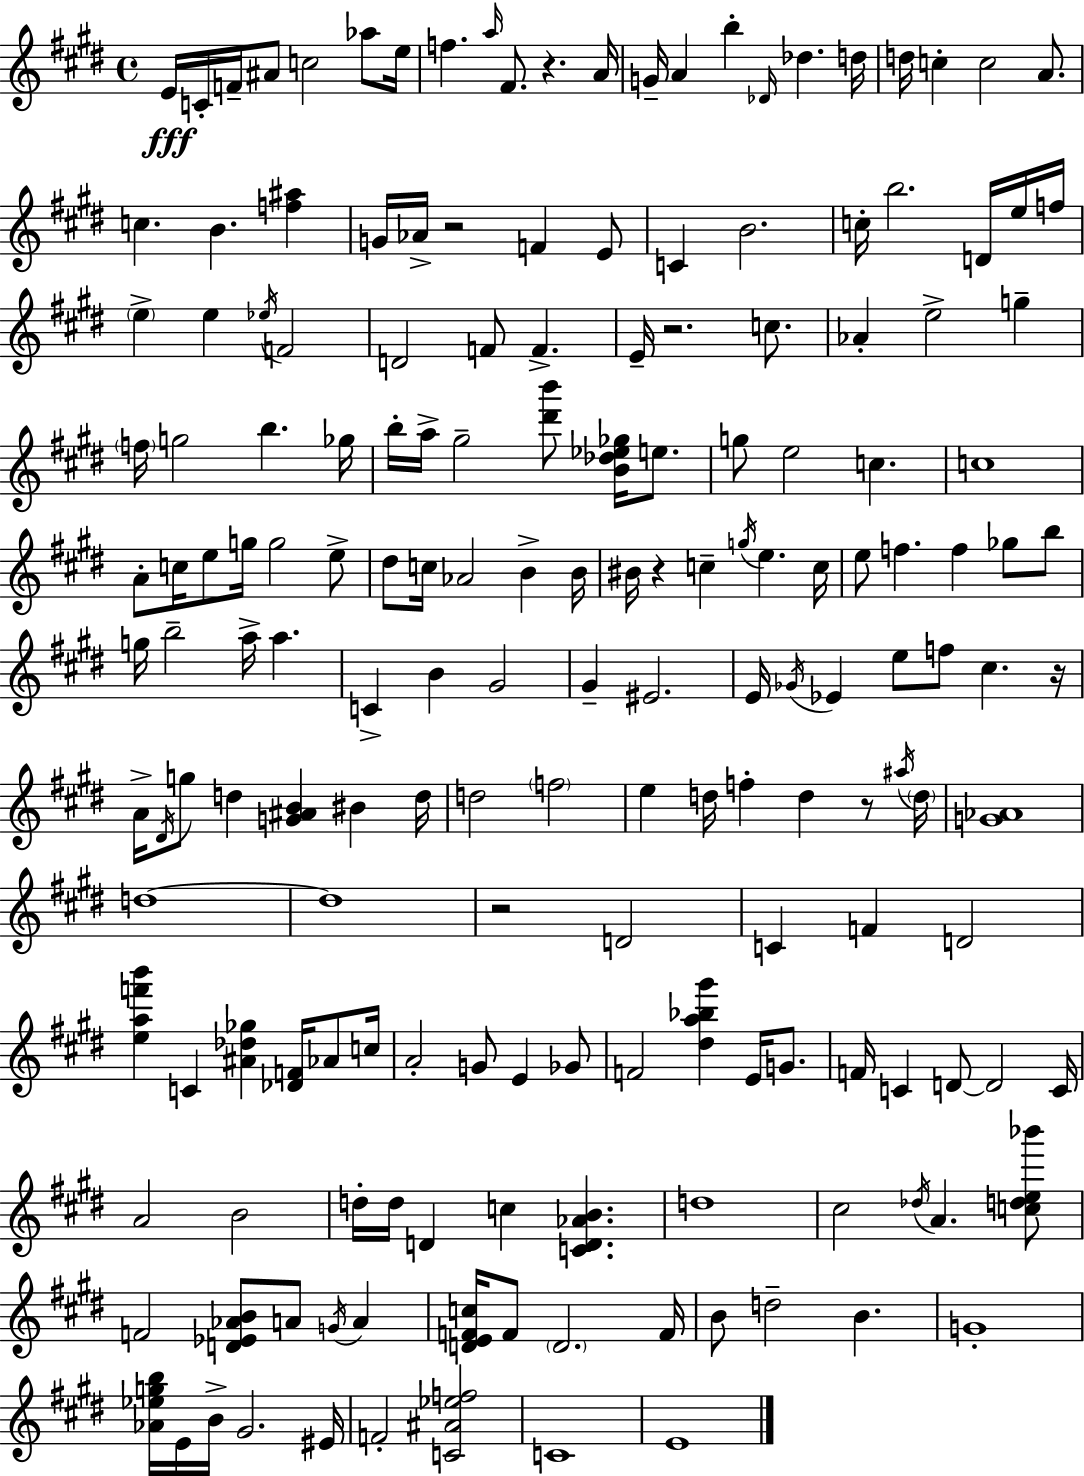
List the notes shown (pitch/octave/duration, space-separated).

E4/s C4/s F4/s A#4/e C5/h Ab5/e E5/s F5/q. {A5/s} F#4/e. R/q. A4/s G4/s A4/q B5/q {Db4/s} Db5/q. D5/s D5/s C5/q C5/h A4/e. C5/q. B4/q. [F5,A#5]/q G4/s Ab4/s R/h F4/q E4/e C4/q B4/h. C5/s B5/h. D4/s E5/s F5/s E5/q E5/q {Eb5/s} F4/h D4/h F4/e F4/q. E4/s R/h. C5/e. Ab4/q E5/h G5/q F5/s G5/h B5/q. Gb5/s B5/s A5/s G#5/h [D#6,B6]/e [B4,Db5,Eb5,Gb5]/s E5/e. G5/e E5/h C5/q. C5/w A4/e C5/s E5/e G5/s G5/h E5/e D#5/e C5/s Ab4/h B4/q B4/s B#4/s R/q C5/q {G5/s} E5/q. C5/s E5/e F5/q. F5/q Gb5/e B5/e G5/s B5/h A5/s A5/q. C4/q B4/q G#4/h G#4/q E#4/h. E4/s {Gb4/s} Eb4/q E5/e F5/e C#5/q. R/s A4/s {D#4/s} G5/e D5/q [G4,A#4,B4]/q B#4/q D5/s D5/h F5/h E5/q D5/s F5/q D5/q R/e {A#5/s} D5/s [G4,Ab4]/w D5/w D5/w R/h D4/h C4/q F4/q D4/h [E5,A5,F6,B6]/q C4/q [A#4,Db5,Gb5]/q [Db4,F4]/s Ab4/e C5/s A4/h G4/e E4/q Gb4/e F4/h [D#5,A5,Bb5,G#6]/q E4/s G4/e. F4/s C4/q D4/e D4/h C4/s A4/h B4/h D5/s D5/s D4/q C5/q [C4,D4,Ab4,B4]/q. D5/w C#5/h {Db5/s} A4/q. [C5,D5,E5,Bb6]/e F4/h [D4,Eb4,Ab4,B4]/e A4/e {G4/s} A4/q [D4,E4,F4,C5]/s F4/e D4/h. F4/s B4/e D5/h B4/q. G4/w [Ab4,Eb5,G5,B5]/s E4/s B4/s G#4/h. E#4/s F4/h [C4,A#4,Eb5,F5]/h C4/w E4/w